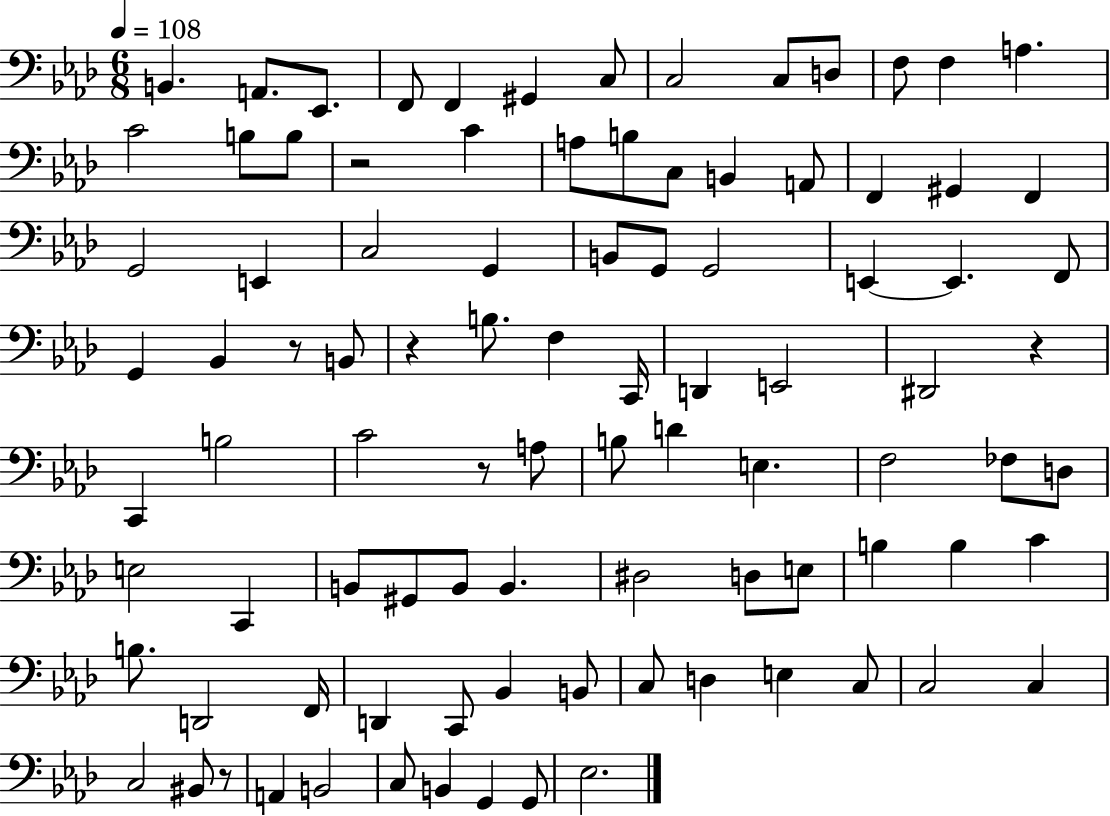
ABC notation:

X:1
T:
M:6/8
L:1/8
Q:1/4=108
K:Ab clef=bass
=B,,3 =A,,3/2 E,,3/2 | F,, F,,2 ^G,,2 C, | C,4 C, =D, | F, F,2 =A,3 |
C4 =B, =B, | z4 C2 | =A, =B, C, =B,,2 =A,, | F,,2 ^G,,2 F,,2 |
G,,4 =E,,2 | C,4 G,,2 | =B,, G,, G,,4 | =E,,2- =E,,3 F,, |
G,,2 B,,2 z =B,, | z2 =B,3/2 F,2 C,,/2 | =D,,2 =E,,4 | ^D,,4 z2 |
C,,2 =B,4 | C4 z =A, | =B, =D2 =E,3 | F,4 _F, =D, |
=E,4 C,,2 | =B,, ^G,, =B,, =B,,3 | ^D,4 =D, =E, | =B,2 =B,2 C2 |
=B,3/2 =D,,4 F,,/2 | =D,,2 C,, B,,2 =B,, | C, =D,2 =E,2 C, | C,4 C,2 |
C,4 ^B,, z | =A,,2 =B,,4 | C, =B,,2 G,,2 G,, | E,6 |]